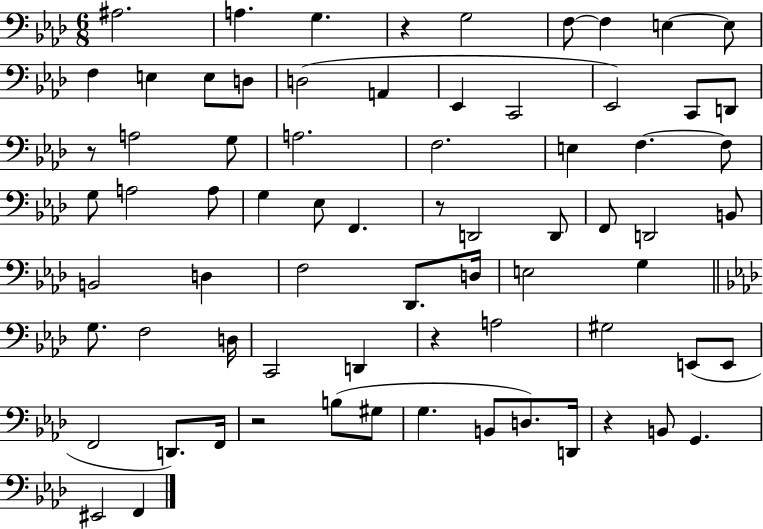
{
  \clef bass
  \numericTimeSignature
  \time 6/8
  \key aes \major
  ais2. | a4. g4. | r4 g2 | f8~ f4 e4~ e8 | \break f4 e4 e8 d8 | d2( a,4 | ees,4 c,2 | ees,2) c,8 d,8 | \break r8 a2 g8 | a2. | f2. | e4 f4.~ f8 | \break g8 a2 a8 | g4 ees8 f,4. | r8 d,2 d,8 | f,8 d,2 b,8 | \break b,2 d4 | f2 des,8. d16 | e2 g4 | \bar "||" \break \key aes \major g8. f2 d16 | c,2 d,4 | r4 a2 | gis2 e,8( e,8 | \break f,2 d,8.) f,16 | r2 b8( gis8 | g4. b,8 d8.) d,16 | r4 b,8 g,4. | \break eis,2 f,4 | \bar "|."
}